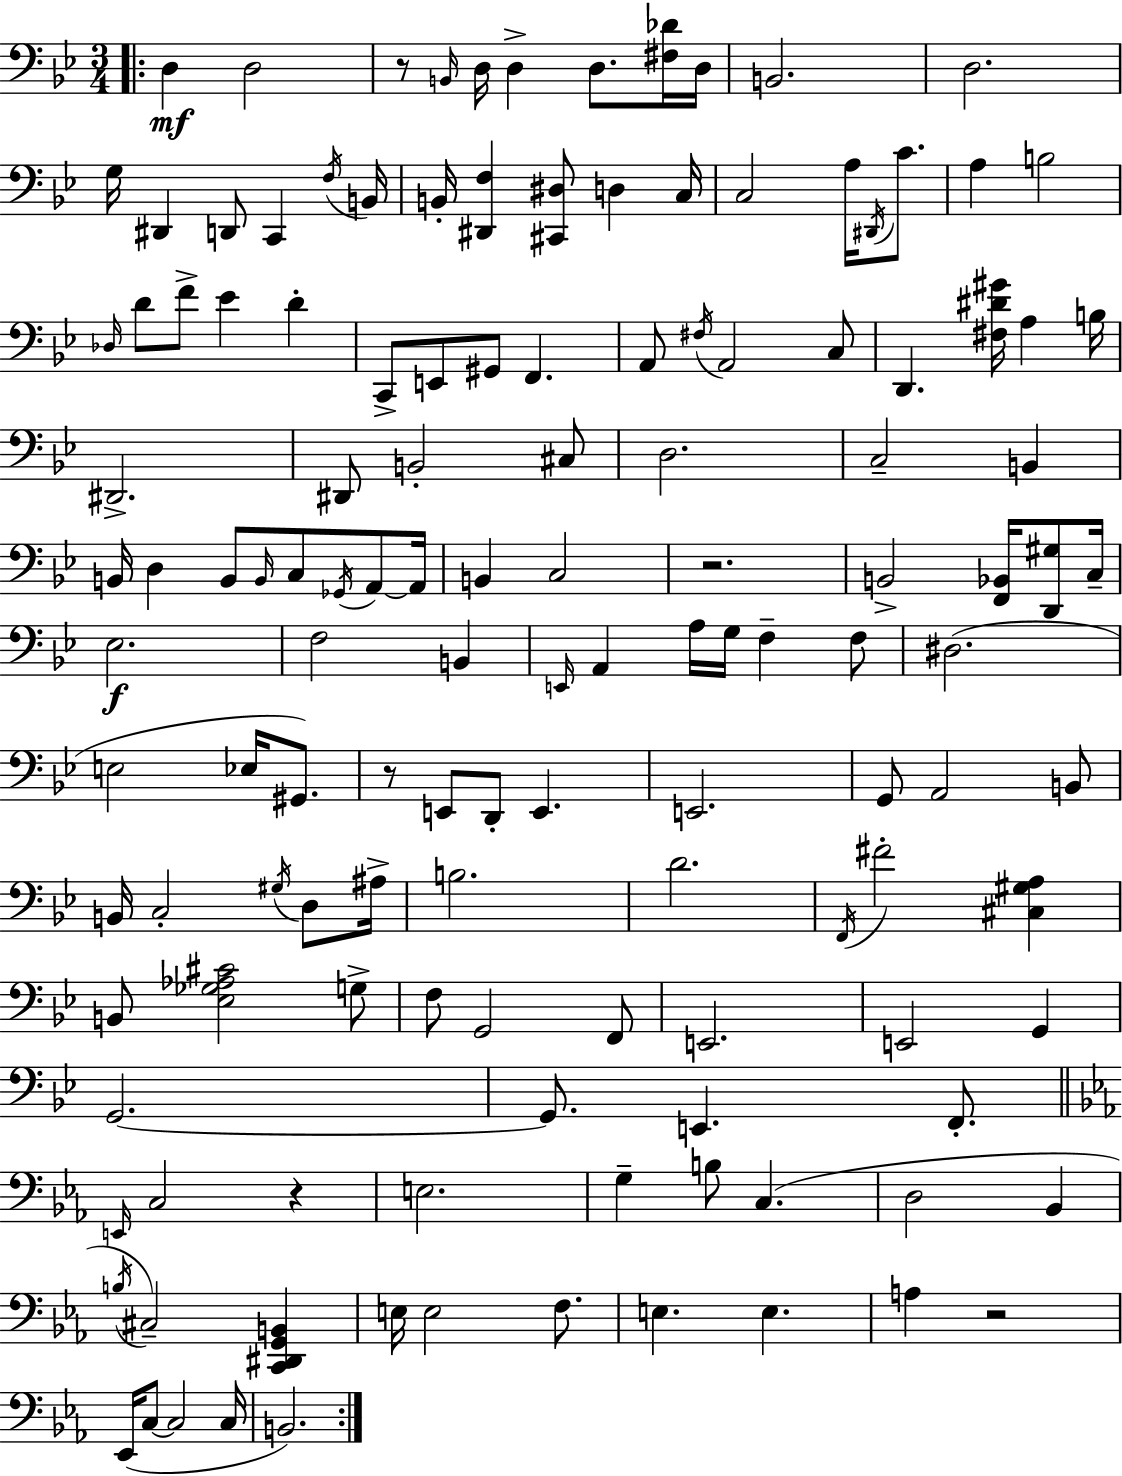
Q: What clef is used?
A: bass